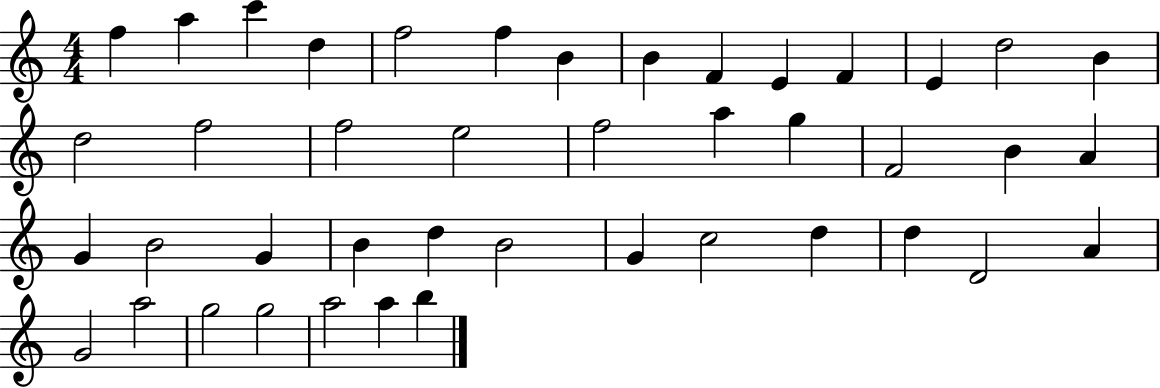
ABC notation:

X:1
T:
M:4/4
L:1/8
K:C
f2 a2 c'2 d2 | f4 f2 B2 | B2 F2 E2 F2 | E2 d4 B2 |
d4 f4 | f4 e4 | f4 a2 g2 | F4 B2 A2 |
G2 B4 G2 | B2 d2 B4 | G2 c4 d2 | d2 D4 A2 |
G4 a4 | g4 g4 | a4 a2 b2 |]